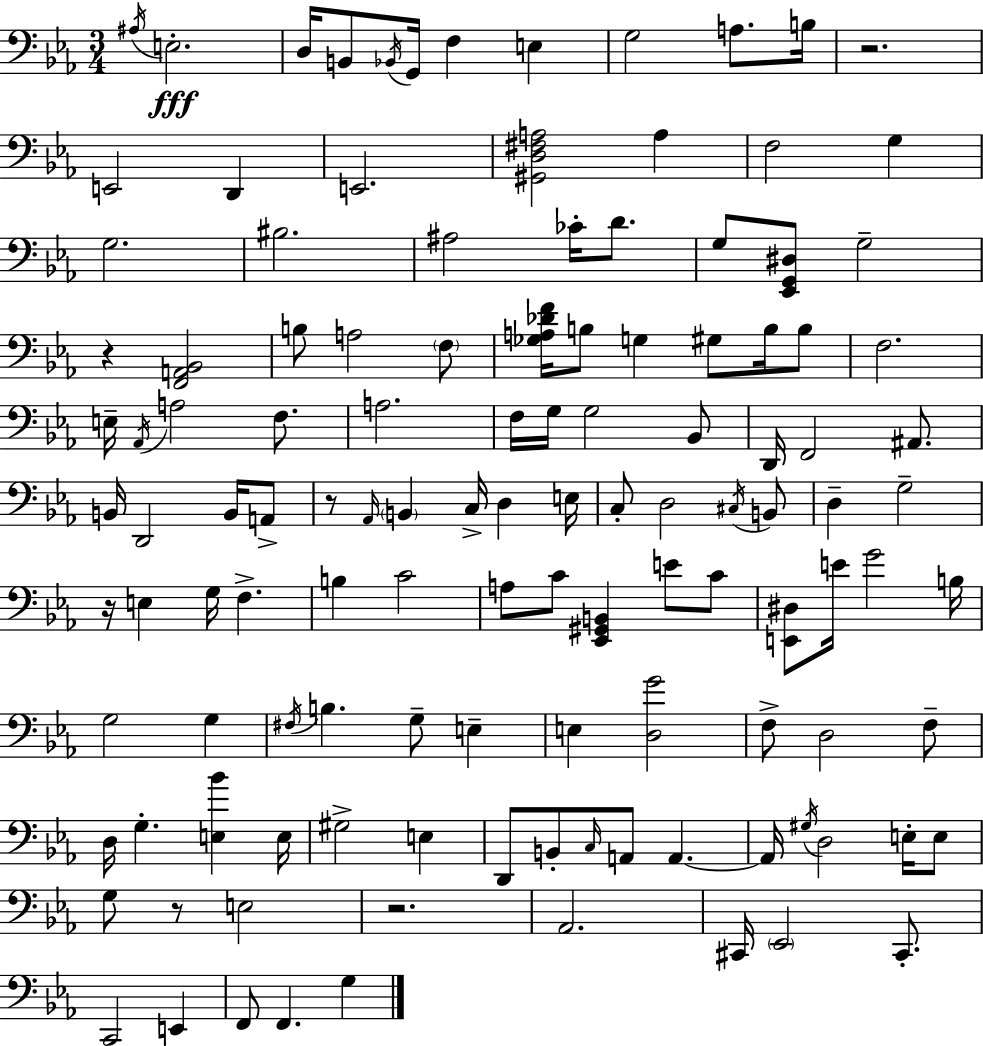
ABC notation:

X:1
T:
M:3/4
L:1/8
K:Eb clef=bass
{/^A,/2} !fff!.=E,6 | D,/2 =B,, {/_B,,/2} G,,/2 F,2 =E,2 | G,4 =A,3/2 =B,/2 | z6 |
=E,,4 D,,2 | =E,,6 | [^G,,D,^F,=A,]4 =A,2 | F,4 G,2 |
G,6 | ^B,6 | ^A,4 ._C/2 D3/2 | G, [E,,G,,^D,] !tenuto!G,4 |
z2 [F,,=A,,B,,]4 | =B, =A,4 F, | [_G,=A,_DF]/2 =B, =G,2 ^G, =B,/2 =B, | F,6 |
!tenuto!=E,/2 {/A,,/2} =A,4 F,3/2 | =A,6 | F,/2 G,/2 G,4 B,, | D,,/2 F,,4 ^A,,3/2 |
=B,,/2 D,,4 =B,,/2 !accent!=A,, | z {A,,/2} =B,,2 !accent!C,/2 D,2 =E,/2 | .C, D,4 {/^C,/2} =B,, | !tenuto!D,2 !tenuto!G,4 |
z/2 =E,2 G,/2 !accent!F,3 | =B,2 C4 | =A, C [E,,^G,,=B,,]2 =E C | [=E,,^D,] =E/2 G4 =B,/2 |
G,4 G,2 | {/^F,/2} =B,3 !tenuto!G, !tenuto!=E,2 | =E,2 [D,G]4 | !accent!F, D,4 !tenuto!F, |
D,/2 .G,3 [=E,B]2 =E,/2 | !accent!^G,4 =E,2 | D,, .=B,, {C,/2} =A,, =A,,3- | =A,,/2 {/^G,/2} D,4 .=E,/2 =E, |
G, z =E,4 | z6 | A,,6 | ^C,,/2 E,,4 .^C,,3/2 |
C,,4 =E,,2 | F,, F,,3 G,2 |]